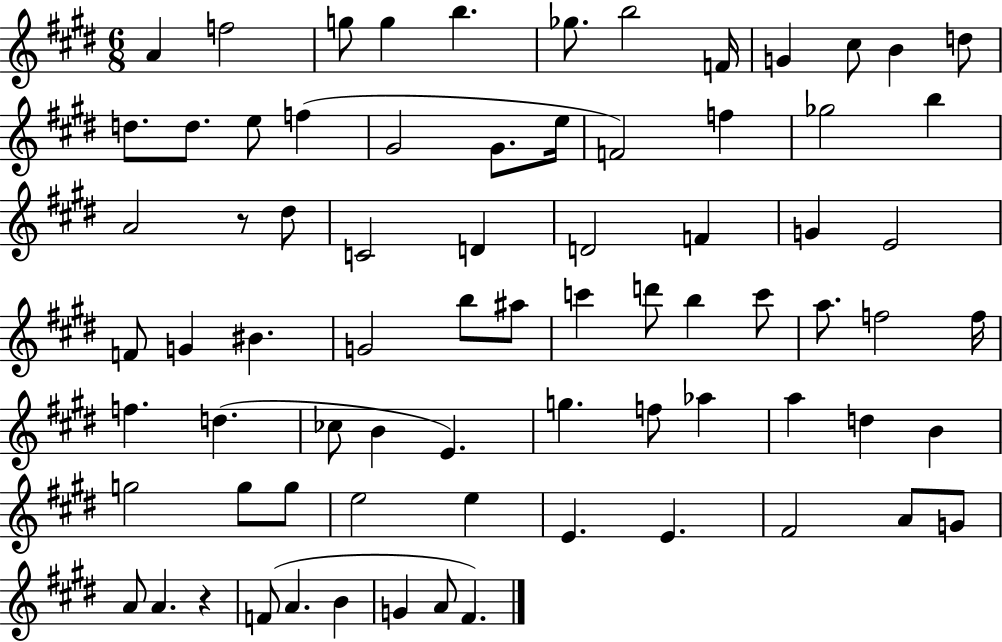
A4/q F5/h G5/e G5/q B5/q. Gb5/e. B5/h F4/s G4/q C#5/e B4/q D5/e D5/e. D5/e. E5/e F5/q G#4/h G#4/e. E5/s F4/h F5/q Gb5/h B5/q A4/h R/e D#5/e C4/h D4/q D4/h F4/q G4/q E4/h F4/e G4/q B#4/q. G4/h B5/e A#5/e C6/q D6/e B5/q C6/e A5/e. F5/h F5/s F5/q. D5/q. Cb5/e B4/q E4/q. G5/q. F5/e Ab5/q A5/q D5/q B4/q G5/h G5/e G5/e E5/h E5/q E4/q. E4/q. F#4/h A4/e G4/e A4/e A4/q. R/q F4/e A4/q. B4/q G4/q A4/e F#4/q.